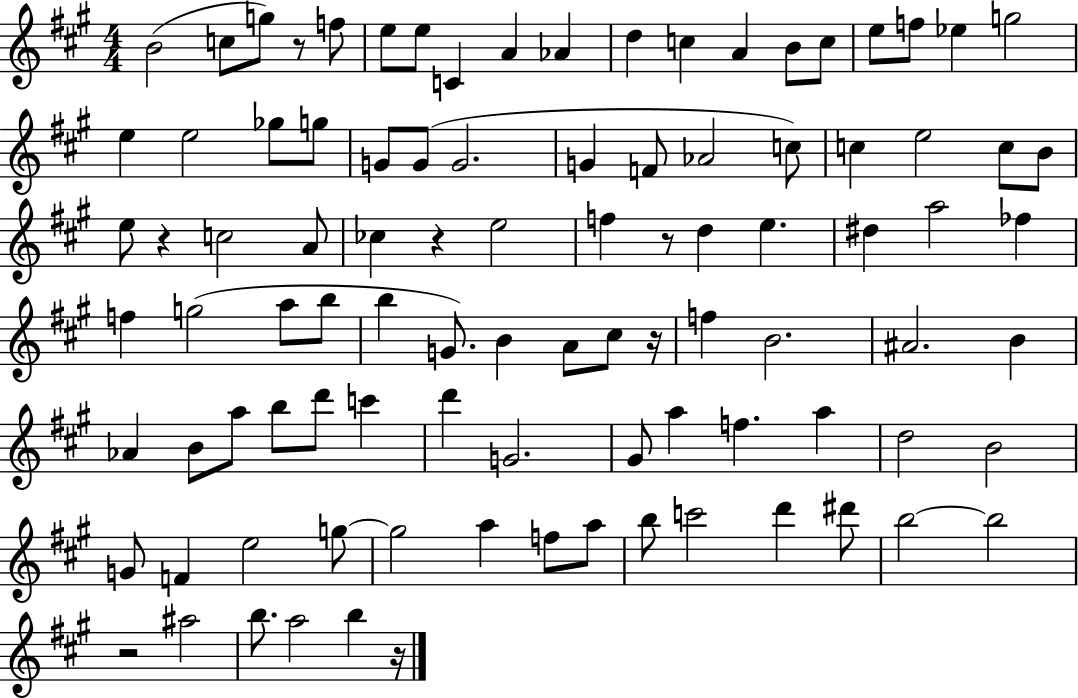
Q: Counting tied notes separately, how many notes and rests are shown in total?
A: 96